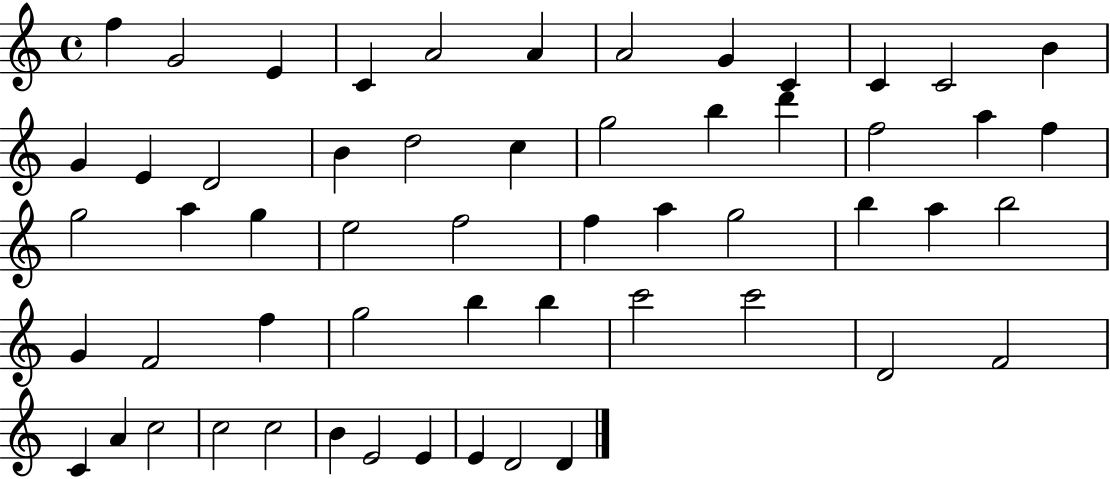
F5/q G4/h E4/q C4/q A4/h A4/q A4/h G4/q C4/q C4/q C4/h B4/q G4/q E4/q D4/h B4/q D5/h C5/q G5/h B5/q D6/q F5/h A5/q F5/q G5/h A5/q G5/q E5/h F5/h F5/q A5/q G5/h B5/q A5/q B5/h G4/q F4/h F5/q G5/h B5/q B5/q C6/h C6/h D4/h F4/h C4/q A4/q C5/h C5/h C5/h B4/q E4/h E4/q E4/q D4/h D4/q